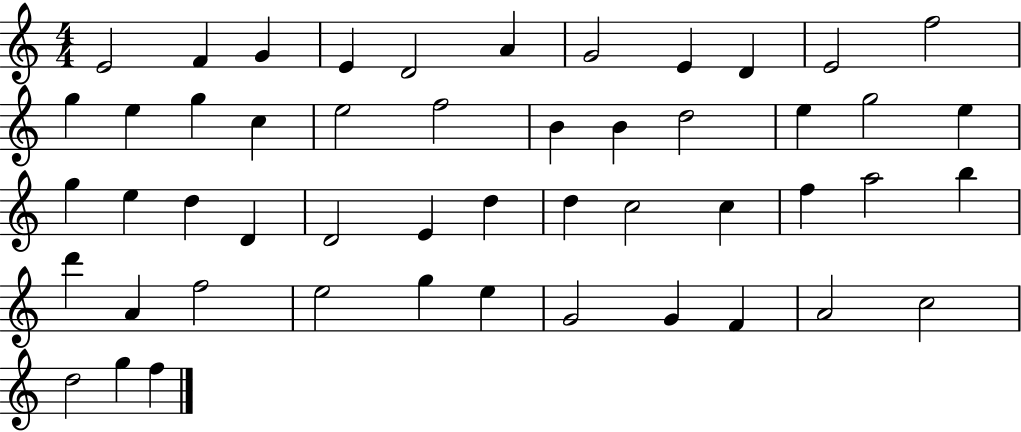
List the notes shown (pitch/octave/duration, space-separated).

E4/h F4/q G4/q E4/q D4/h A4/q G4/h E4/q D4/q E4/h F5/h G5/q E5/q G5/q C5/q E5/h F5/h B4/q B4/q D5/h E5/q G5/h E5/q G5/q E5/q D5/q D4/q D4/h E4/q D5/q D5/q C5/h C5/q F5/q A5/h B5/q D6/q A4/q F5/h E5/h G5/q E5/q G4/h G4/q F4/q A4/h C5/h D5/h G5/q F5/q